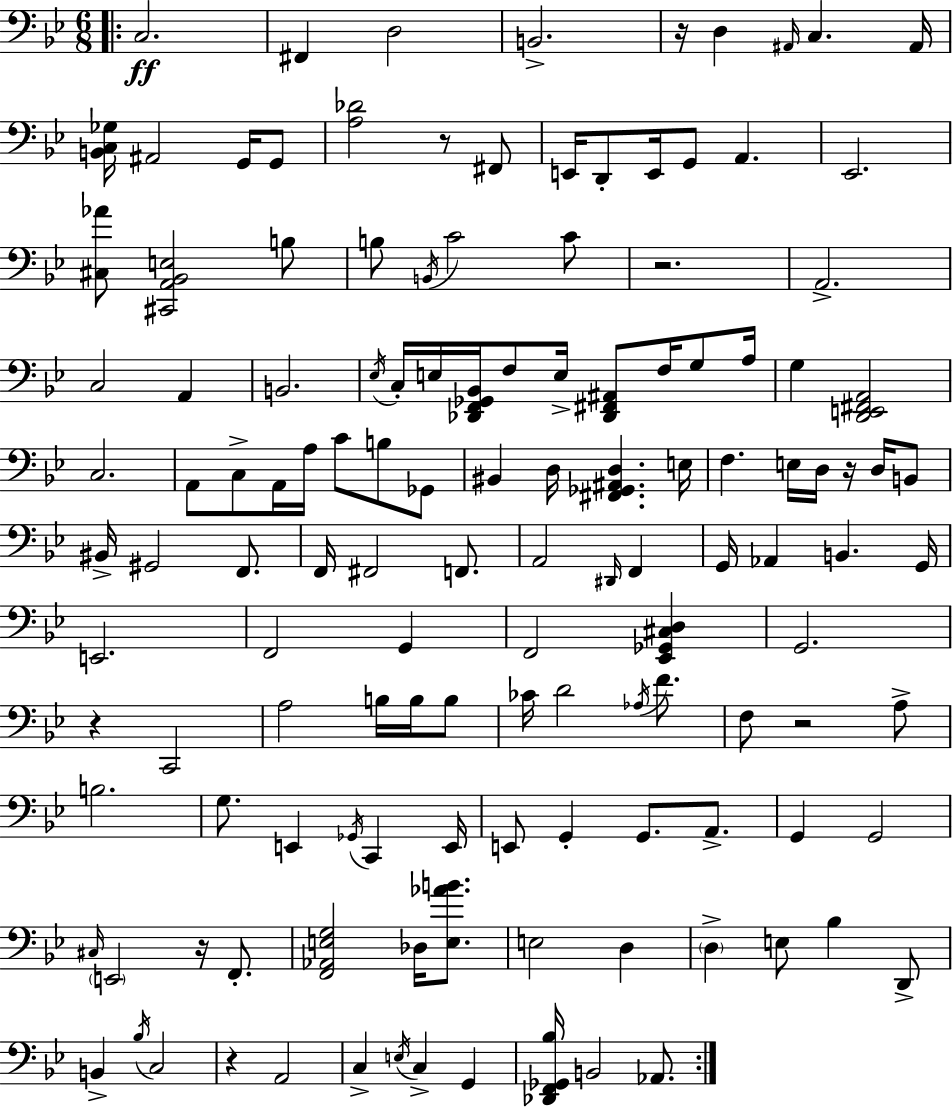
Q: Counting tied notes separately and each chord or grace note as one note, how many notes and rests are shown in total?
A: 133